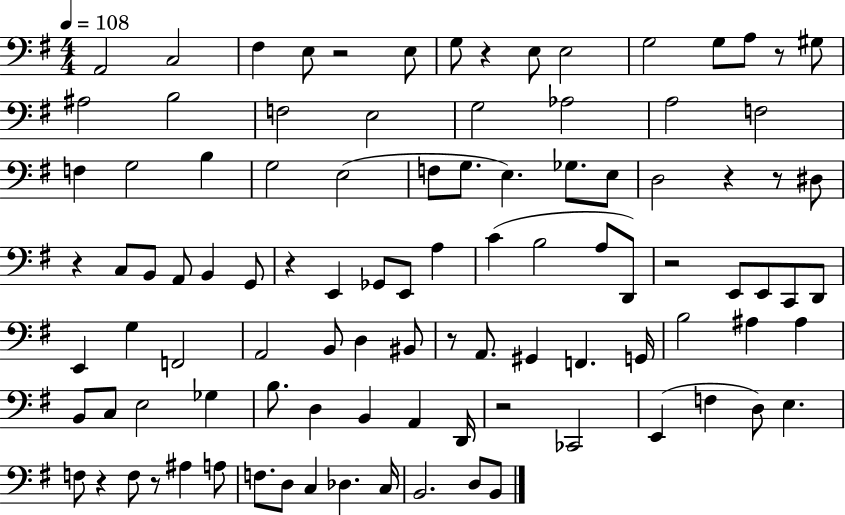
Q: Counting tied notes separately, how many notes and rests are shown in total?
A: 101